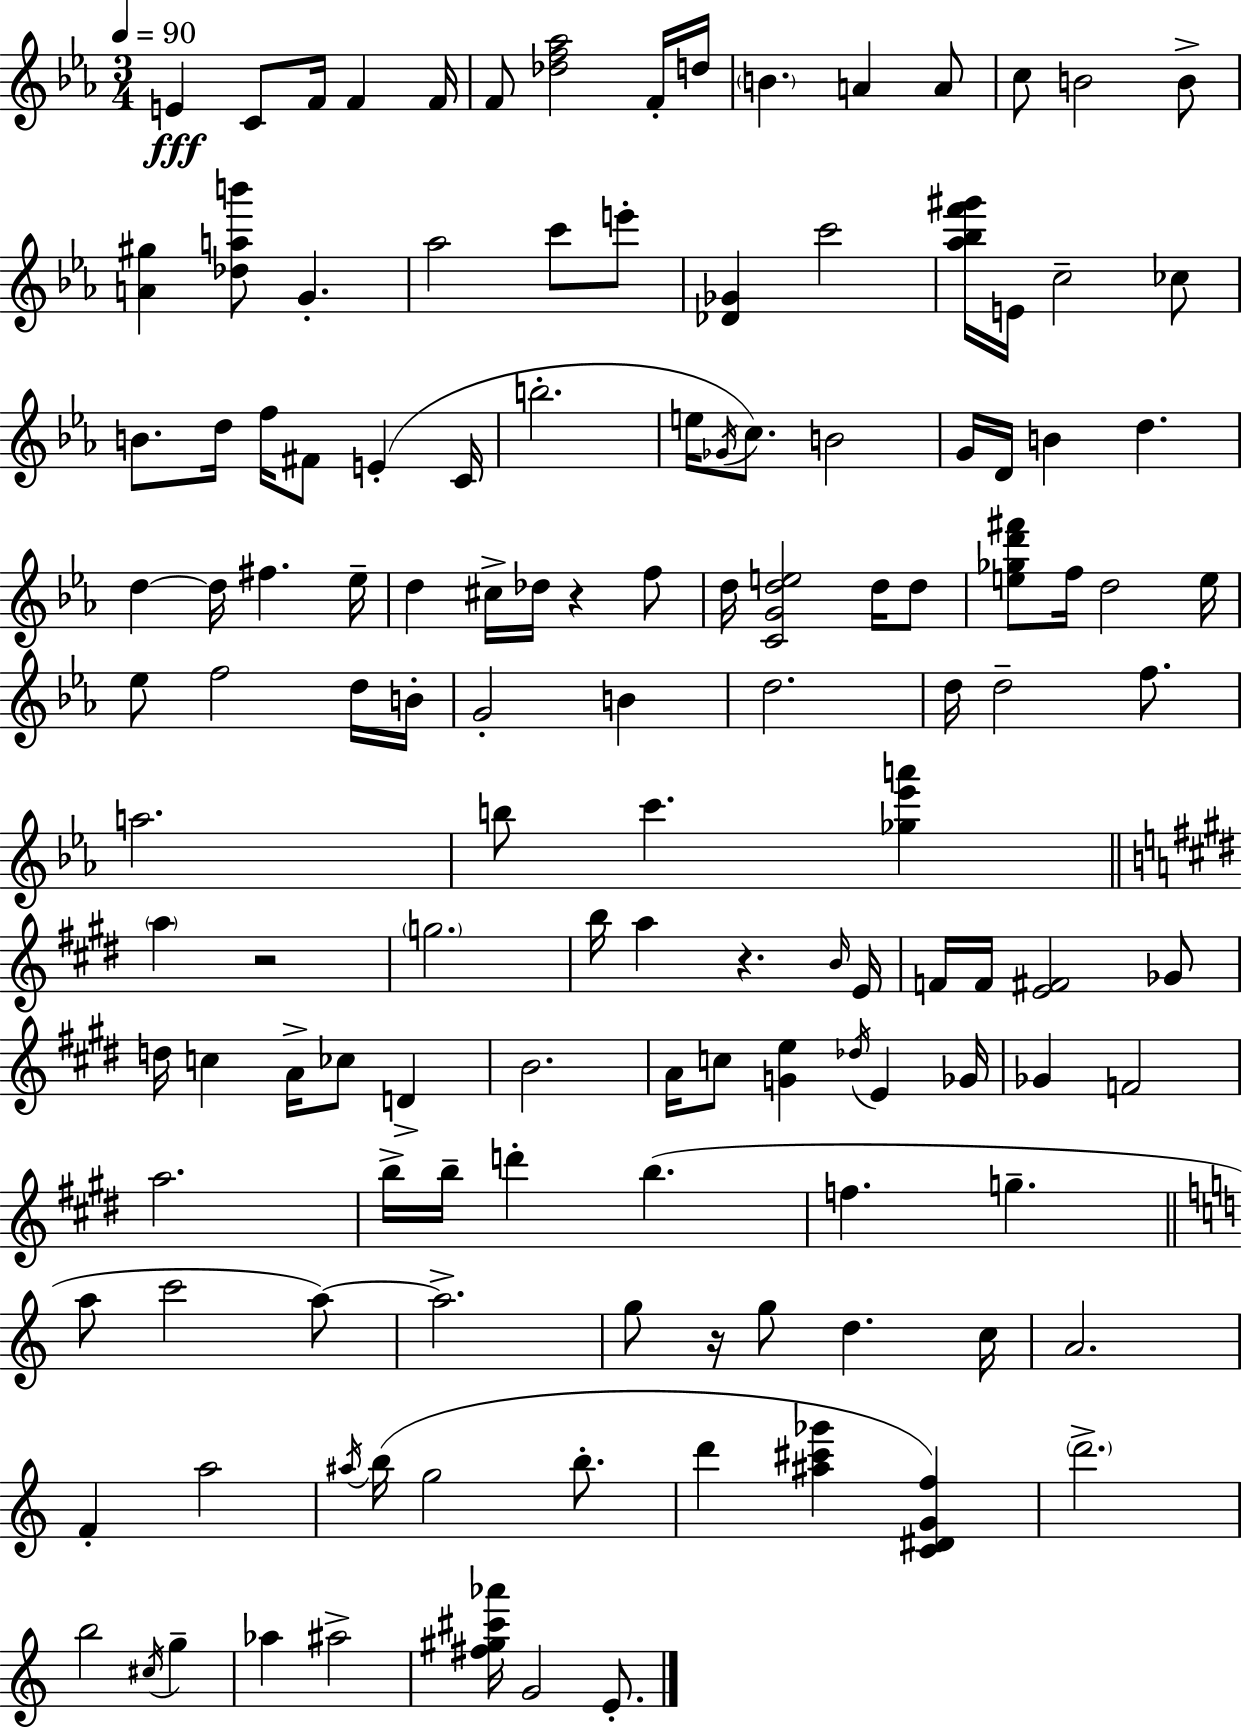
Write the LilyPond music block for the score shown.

{
  \clef treble
  \numericTimeSignature
  \time 3/4
  \key c \minor
  \tempo 4 = 90
  e'4\fff c'8 f'16 f'4 f'16 | f'8 <des'' f'' aes''>2 f'16-. d''16 | \parenthesize b'4. a'4 a'8 | c''8 b'2 b'8-> | \break <a' gis''>4 <des'' a'' b'''>8 g'4.-. | aes''2 c'''8 e'''8-. | <des' ges'>4 c'''2 | <aes'' bes'' f''' gis'''>16 e'16 c''2-- ces''8 | \break b'8. d''16 f''16 fis'8 e'4-.( c'16 | b''2.-. | e''16 \acciaccatura { ges'16 } c''8.) b'2 | g'16 d'16 b'4 d''4. | \break d''4~ d''16 fis''4. ees''16-- | d''4 cis''16-> des''16 r4 f''8 | d''16 <c' g' d'' e''>2 d''16 d''8 | <e'' ges'' d''' fis'''>8 f''16 d''2 e''16 | \break ees''8 f''2 d''16 b'16-. | g'2-. b'4 | d''2. | d''16 d''2-- f''8. | \break a''2. | b''8 c'''4. <ges'' ees''' a'''>4 | \bar "||" \break \key e \major \parenthesize a''4 r2 | \parenthesize g''2. | b''16 a''4 r4. \grace { b'16 } e'16 | f'16 f'16 <e' fis'>2 ges'8 | \break d''16 c''4 a'16-> ces''8 d'4-> | b'2. | a'16 c''8 <g' e''>4 \acciaccatura { des''16 } e'4 ges'16 | ges'4 f'2 | \break a''2. | b''16-> b''16-- d'''4-. b''4.( | f''4. g''4.-- | \bar "||" \break \key c \major a''8 c'''2 a''8~) | a''2.-> | g''8 r16 g''8 d''4. c''16 | a'2. | \break f'4-. a''2 | \acciaccatura { ais''16 } b''16( g''2 b''8.-. | d'''4 <ais'' cis''' ges'''>4 <c' dis' g' f''>4) | \parenthesize d'''2.-> | \break b''2 \acciaccatura { cis''16 } g''4-- | aes''4 ais''2-> | <fis'' gis'' cis''' aes'''>16 g'2 e'8.-. | \bar "|."
}